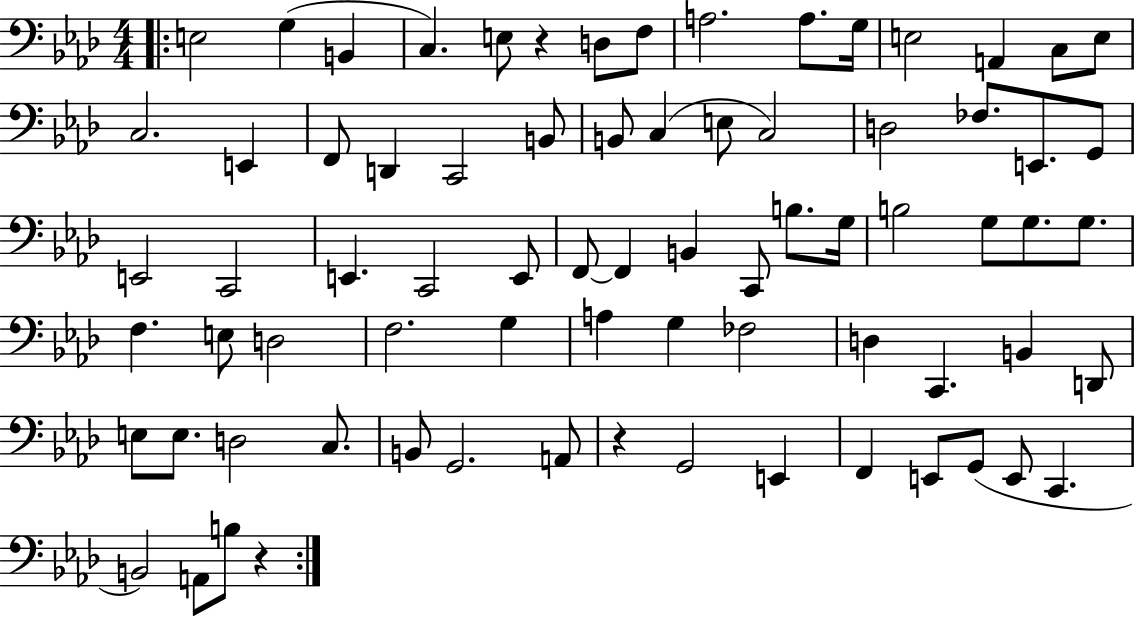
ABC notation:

X:1
T:
M:4/4
L:1/8
K:Ab clef=bass
|: =E,4 (G,2 =B,,2 | C,3) =E, z2 =D, F, | =A,6 =A,3/2 G,/2 | =E,4 =A,,2 C, =E, |
C,6 =E,,2 | F,, =D,,2 C,,4 =B,, | =B,, (C,2 =E, C,4) | =D,4 _F,3/2 =E,,3/2 G,, |
=E,,4 C,,4 | =E,,3 C,,4 =E,, | F,,- F,,2 =B,,2 C,, =B,3/2 G,/2 | =B,4 G, G,3/2 G,3/2 |
F,3 =E, =D,4 | F,6 G,2 | =A,2 G,2 _F,4 | =D,2 C,,3 =B,,2 =D,, |
=E, =E,3/2 =D,4 C,3/2 | =B,, G,,6 =A,, | z2 G,,4 =E,,2 | F,,2 =E,, (G,, =E,, C,,3 |
=B,,4) =A,, =B, z2 :|